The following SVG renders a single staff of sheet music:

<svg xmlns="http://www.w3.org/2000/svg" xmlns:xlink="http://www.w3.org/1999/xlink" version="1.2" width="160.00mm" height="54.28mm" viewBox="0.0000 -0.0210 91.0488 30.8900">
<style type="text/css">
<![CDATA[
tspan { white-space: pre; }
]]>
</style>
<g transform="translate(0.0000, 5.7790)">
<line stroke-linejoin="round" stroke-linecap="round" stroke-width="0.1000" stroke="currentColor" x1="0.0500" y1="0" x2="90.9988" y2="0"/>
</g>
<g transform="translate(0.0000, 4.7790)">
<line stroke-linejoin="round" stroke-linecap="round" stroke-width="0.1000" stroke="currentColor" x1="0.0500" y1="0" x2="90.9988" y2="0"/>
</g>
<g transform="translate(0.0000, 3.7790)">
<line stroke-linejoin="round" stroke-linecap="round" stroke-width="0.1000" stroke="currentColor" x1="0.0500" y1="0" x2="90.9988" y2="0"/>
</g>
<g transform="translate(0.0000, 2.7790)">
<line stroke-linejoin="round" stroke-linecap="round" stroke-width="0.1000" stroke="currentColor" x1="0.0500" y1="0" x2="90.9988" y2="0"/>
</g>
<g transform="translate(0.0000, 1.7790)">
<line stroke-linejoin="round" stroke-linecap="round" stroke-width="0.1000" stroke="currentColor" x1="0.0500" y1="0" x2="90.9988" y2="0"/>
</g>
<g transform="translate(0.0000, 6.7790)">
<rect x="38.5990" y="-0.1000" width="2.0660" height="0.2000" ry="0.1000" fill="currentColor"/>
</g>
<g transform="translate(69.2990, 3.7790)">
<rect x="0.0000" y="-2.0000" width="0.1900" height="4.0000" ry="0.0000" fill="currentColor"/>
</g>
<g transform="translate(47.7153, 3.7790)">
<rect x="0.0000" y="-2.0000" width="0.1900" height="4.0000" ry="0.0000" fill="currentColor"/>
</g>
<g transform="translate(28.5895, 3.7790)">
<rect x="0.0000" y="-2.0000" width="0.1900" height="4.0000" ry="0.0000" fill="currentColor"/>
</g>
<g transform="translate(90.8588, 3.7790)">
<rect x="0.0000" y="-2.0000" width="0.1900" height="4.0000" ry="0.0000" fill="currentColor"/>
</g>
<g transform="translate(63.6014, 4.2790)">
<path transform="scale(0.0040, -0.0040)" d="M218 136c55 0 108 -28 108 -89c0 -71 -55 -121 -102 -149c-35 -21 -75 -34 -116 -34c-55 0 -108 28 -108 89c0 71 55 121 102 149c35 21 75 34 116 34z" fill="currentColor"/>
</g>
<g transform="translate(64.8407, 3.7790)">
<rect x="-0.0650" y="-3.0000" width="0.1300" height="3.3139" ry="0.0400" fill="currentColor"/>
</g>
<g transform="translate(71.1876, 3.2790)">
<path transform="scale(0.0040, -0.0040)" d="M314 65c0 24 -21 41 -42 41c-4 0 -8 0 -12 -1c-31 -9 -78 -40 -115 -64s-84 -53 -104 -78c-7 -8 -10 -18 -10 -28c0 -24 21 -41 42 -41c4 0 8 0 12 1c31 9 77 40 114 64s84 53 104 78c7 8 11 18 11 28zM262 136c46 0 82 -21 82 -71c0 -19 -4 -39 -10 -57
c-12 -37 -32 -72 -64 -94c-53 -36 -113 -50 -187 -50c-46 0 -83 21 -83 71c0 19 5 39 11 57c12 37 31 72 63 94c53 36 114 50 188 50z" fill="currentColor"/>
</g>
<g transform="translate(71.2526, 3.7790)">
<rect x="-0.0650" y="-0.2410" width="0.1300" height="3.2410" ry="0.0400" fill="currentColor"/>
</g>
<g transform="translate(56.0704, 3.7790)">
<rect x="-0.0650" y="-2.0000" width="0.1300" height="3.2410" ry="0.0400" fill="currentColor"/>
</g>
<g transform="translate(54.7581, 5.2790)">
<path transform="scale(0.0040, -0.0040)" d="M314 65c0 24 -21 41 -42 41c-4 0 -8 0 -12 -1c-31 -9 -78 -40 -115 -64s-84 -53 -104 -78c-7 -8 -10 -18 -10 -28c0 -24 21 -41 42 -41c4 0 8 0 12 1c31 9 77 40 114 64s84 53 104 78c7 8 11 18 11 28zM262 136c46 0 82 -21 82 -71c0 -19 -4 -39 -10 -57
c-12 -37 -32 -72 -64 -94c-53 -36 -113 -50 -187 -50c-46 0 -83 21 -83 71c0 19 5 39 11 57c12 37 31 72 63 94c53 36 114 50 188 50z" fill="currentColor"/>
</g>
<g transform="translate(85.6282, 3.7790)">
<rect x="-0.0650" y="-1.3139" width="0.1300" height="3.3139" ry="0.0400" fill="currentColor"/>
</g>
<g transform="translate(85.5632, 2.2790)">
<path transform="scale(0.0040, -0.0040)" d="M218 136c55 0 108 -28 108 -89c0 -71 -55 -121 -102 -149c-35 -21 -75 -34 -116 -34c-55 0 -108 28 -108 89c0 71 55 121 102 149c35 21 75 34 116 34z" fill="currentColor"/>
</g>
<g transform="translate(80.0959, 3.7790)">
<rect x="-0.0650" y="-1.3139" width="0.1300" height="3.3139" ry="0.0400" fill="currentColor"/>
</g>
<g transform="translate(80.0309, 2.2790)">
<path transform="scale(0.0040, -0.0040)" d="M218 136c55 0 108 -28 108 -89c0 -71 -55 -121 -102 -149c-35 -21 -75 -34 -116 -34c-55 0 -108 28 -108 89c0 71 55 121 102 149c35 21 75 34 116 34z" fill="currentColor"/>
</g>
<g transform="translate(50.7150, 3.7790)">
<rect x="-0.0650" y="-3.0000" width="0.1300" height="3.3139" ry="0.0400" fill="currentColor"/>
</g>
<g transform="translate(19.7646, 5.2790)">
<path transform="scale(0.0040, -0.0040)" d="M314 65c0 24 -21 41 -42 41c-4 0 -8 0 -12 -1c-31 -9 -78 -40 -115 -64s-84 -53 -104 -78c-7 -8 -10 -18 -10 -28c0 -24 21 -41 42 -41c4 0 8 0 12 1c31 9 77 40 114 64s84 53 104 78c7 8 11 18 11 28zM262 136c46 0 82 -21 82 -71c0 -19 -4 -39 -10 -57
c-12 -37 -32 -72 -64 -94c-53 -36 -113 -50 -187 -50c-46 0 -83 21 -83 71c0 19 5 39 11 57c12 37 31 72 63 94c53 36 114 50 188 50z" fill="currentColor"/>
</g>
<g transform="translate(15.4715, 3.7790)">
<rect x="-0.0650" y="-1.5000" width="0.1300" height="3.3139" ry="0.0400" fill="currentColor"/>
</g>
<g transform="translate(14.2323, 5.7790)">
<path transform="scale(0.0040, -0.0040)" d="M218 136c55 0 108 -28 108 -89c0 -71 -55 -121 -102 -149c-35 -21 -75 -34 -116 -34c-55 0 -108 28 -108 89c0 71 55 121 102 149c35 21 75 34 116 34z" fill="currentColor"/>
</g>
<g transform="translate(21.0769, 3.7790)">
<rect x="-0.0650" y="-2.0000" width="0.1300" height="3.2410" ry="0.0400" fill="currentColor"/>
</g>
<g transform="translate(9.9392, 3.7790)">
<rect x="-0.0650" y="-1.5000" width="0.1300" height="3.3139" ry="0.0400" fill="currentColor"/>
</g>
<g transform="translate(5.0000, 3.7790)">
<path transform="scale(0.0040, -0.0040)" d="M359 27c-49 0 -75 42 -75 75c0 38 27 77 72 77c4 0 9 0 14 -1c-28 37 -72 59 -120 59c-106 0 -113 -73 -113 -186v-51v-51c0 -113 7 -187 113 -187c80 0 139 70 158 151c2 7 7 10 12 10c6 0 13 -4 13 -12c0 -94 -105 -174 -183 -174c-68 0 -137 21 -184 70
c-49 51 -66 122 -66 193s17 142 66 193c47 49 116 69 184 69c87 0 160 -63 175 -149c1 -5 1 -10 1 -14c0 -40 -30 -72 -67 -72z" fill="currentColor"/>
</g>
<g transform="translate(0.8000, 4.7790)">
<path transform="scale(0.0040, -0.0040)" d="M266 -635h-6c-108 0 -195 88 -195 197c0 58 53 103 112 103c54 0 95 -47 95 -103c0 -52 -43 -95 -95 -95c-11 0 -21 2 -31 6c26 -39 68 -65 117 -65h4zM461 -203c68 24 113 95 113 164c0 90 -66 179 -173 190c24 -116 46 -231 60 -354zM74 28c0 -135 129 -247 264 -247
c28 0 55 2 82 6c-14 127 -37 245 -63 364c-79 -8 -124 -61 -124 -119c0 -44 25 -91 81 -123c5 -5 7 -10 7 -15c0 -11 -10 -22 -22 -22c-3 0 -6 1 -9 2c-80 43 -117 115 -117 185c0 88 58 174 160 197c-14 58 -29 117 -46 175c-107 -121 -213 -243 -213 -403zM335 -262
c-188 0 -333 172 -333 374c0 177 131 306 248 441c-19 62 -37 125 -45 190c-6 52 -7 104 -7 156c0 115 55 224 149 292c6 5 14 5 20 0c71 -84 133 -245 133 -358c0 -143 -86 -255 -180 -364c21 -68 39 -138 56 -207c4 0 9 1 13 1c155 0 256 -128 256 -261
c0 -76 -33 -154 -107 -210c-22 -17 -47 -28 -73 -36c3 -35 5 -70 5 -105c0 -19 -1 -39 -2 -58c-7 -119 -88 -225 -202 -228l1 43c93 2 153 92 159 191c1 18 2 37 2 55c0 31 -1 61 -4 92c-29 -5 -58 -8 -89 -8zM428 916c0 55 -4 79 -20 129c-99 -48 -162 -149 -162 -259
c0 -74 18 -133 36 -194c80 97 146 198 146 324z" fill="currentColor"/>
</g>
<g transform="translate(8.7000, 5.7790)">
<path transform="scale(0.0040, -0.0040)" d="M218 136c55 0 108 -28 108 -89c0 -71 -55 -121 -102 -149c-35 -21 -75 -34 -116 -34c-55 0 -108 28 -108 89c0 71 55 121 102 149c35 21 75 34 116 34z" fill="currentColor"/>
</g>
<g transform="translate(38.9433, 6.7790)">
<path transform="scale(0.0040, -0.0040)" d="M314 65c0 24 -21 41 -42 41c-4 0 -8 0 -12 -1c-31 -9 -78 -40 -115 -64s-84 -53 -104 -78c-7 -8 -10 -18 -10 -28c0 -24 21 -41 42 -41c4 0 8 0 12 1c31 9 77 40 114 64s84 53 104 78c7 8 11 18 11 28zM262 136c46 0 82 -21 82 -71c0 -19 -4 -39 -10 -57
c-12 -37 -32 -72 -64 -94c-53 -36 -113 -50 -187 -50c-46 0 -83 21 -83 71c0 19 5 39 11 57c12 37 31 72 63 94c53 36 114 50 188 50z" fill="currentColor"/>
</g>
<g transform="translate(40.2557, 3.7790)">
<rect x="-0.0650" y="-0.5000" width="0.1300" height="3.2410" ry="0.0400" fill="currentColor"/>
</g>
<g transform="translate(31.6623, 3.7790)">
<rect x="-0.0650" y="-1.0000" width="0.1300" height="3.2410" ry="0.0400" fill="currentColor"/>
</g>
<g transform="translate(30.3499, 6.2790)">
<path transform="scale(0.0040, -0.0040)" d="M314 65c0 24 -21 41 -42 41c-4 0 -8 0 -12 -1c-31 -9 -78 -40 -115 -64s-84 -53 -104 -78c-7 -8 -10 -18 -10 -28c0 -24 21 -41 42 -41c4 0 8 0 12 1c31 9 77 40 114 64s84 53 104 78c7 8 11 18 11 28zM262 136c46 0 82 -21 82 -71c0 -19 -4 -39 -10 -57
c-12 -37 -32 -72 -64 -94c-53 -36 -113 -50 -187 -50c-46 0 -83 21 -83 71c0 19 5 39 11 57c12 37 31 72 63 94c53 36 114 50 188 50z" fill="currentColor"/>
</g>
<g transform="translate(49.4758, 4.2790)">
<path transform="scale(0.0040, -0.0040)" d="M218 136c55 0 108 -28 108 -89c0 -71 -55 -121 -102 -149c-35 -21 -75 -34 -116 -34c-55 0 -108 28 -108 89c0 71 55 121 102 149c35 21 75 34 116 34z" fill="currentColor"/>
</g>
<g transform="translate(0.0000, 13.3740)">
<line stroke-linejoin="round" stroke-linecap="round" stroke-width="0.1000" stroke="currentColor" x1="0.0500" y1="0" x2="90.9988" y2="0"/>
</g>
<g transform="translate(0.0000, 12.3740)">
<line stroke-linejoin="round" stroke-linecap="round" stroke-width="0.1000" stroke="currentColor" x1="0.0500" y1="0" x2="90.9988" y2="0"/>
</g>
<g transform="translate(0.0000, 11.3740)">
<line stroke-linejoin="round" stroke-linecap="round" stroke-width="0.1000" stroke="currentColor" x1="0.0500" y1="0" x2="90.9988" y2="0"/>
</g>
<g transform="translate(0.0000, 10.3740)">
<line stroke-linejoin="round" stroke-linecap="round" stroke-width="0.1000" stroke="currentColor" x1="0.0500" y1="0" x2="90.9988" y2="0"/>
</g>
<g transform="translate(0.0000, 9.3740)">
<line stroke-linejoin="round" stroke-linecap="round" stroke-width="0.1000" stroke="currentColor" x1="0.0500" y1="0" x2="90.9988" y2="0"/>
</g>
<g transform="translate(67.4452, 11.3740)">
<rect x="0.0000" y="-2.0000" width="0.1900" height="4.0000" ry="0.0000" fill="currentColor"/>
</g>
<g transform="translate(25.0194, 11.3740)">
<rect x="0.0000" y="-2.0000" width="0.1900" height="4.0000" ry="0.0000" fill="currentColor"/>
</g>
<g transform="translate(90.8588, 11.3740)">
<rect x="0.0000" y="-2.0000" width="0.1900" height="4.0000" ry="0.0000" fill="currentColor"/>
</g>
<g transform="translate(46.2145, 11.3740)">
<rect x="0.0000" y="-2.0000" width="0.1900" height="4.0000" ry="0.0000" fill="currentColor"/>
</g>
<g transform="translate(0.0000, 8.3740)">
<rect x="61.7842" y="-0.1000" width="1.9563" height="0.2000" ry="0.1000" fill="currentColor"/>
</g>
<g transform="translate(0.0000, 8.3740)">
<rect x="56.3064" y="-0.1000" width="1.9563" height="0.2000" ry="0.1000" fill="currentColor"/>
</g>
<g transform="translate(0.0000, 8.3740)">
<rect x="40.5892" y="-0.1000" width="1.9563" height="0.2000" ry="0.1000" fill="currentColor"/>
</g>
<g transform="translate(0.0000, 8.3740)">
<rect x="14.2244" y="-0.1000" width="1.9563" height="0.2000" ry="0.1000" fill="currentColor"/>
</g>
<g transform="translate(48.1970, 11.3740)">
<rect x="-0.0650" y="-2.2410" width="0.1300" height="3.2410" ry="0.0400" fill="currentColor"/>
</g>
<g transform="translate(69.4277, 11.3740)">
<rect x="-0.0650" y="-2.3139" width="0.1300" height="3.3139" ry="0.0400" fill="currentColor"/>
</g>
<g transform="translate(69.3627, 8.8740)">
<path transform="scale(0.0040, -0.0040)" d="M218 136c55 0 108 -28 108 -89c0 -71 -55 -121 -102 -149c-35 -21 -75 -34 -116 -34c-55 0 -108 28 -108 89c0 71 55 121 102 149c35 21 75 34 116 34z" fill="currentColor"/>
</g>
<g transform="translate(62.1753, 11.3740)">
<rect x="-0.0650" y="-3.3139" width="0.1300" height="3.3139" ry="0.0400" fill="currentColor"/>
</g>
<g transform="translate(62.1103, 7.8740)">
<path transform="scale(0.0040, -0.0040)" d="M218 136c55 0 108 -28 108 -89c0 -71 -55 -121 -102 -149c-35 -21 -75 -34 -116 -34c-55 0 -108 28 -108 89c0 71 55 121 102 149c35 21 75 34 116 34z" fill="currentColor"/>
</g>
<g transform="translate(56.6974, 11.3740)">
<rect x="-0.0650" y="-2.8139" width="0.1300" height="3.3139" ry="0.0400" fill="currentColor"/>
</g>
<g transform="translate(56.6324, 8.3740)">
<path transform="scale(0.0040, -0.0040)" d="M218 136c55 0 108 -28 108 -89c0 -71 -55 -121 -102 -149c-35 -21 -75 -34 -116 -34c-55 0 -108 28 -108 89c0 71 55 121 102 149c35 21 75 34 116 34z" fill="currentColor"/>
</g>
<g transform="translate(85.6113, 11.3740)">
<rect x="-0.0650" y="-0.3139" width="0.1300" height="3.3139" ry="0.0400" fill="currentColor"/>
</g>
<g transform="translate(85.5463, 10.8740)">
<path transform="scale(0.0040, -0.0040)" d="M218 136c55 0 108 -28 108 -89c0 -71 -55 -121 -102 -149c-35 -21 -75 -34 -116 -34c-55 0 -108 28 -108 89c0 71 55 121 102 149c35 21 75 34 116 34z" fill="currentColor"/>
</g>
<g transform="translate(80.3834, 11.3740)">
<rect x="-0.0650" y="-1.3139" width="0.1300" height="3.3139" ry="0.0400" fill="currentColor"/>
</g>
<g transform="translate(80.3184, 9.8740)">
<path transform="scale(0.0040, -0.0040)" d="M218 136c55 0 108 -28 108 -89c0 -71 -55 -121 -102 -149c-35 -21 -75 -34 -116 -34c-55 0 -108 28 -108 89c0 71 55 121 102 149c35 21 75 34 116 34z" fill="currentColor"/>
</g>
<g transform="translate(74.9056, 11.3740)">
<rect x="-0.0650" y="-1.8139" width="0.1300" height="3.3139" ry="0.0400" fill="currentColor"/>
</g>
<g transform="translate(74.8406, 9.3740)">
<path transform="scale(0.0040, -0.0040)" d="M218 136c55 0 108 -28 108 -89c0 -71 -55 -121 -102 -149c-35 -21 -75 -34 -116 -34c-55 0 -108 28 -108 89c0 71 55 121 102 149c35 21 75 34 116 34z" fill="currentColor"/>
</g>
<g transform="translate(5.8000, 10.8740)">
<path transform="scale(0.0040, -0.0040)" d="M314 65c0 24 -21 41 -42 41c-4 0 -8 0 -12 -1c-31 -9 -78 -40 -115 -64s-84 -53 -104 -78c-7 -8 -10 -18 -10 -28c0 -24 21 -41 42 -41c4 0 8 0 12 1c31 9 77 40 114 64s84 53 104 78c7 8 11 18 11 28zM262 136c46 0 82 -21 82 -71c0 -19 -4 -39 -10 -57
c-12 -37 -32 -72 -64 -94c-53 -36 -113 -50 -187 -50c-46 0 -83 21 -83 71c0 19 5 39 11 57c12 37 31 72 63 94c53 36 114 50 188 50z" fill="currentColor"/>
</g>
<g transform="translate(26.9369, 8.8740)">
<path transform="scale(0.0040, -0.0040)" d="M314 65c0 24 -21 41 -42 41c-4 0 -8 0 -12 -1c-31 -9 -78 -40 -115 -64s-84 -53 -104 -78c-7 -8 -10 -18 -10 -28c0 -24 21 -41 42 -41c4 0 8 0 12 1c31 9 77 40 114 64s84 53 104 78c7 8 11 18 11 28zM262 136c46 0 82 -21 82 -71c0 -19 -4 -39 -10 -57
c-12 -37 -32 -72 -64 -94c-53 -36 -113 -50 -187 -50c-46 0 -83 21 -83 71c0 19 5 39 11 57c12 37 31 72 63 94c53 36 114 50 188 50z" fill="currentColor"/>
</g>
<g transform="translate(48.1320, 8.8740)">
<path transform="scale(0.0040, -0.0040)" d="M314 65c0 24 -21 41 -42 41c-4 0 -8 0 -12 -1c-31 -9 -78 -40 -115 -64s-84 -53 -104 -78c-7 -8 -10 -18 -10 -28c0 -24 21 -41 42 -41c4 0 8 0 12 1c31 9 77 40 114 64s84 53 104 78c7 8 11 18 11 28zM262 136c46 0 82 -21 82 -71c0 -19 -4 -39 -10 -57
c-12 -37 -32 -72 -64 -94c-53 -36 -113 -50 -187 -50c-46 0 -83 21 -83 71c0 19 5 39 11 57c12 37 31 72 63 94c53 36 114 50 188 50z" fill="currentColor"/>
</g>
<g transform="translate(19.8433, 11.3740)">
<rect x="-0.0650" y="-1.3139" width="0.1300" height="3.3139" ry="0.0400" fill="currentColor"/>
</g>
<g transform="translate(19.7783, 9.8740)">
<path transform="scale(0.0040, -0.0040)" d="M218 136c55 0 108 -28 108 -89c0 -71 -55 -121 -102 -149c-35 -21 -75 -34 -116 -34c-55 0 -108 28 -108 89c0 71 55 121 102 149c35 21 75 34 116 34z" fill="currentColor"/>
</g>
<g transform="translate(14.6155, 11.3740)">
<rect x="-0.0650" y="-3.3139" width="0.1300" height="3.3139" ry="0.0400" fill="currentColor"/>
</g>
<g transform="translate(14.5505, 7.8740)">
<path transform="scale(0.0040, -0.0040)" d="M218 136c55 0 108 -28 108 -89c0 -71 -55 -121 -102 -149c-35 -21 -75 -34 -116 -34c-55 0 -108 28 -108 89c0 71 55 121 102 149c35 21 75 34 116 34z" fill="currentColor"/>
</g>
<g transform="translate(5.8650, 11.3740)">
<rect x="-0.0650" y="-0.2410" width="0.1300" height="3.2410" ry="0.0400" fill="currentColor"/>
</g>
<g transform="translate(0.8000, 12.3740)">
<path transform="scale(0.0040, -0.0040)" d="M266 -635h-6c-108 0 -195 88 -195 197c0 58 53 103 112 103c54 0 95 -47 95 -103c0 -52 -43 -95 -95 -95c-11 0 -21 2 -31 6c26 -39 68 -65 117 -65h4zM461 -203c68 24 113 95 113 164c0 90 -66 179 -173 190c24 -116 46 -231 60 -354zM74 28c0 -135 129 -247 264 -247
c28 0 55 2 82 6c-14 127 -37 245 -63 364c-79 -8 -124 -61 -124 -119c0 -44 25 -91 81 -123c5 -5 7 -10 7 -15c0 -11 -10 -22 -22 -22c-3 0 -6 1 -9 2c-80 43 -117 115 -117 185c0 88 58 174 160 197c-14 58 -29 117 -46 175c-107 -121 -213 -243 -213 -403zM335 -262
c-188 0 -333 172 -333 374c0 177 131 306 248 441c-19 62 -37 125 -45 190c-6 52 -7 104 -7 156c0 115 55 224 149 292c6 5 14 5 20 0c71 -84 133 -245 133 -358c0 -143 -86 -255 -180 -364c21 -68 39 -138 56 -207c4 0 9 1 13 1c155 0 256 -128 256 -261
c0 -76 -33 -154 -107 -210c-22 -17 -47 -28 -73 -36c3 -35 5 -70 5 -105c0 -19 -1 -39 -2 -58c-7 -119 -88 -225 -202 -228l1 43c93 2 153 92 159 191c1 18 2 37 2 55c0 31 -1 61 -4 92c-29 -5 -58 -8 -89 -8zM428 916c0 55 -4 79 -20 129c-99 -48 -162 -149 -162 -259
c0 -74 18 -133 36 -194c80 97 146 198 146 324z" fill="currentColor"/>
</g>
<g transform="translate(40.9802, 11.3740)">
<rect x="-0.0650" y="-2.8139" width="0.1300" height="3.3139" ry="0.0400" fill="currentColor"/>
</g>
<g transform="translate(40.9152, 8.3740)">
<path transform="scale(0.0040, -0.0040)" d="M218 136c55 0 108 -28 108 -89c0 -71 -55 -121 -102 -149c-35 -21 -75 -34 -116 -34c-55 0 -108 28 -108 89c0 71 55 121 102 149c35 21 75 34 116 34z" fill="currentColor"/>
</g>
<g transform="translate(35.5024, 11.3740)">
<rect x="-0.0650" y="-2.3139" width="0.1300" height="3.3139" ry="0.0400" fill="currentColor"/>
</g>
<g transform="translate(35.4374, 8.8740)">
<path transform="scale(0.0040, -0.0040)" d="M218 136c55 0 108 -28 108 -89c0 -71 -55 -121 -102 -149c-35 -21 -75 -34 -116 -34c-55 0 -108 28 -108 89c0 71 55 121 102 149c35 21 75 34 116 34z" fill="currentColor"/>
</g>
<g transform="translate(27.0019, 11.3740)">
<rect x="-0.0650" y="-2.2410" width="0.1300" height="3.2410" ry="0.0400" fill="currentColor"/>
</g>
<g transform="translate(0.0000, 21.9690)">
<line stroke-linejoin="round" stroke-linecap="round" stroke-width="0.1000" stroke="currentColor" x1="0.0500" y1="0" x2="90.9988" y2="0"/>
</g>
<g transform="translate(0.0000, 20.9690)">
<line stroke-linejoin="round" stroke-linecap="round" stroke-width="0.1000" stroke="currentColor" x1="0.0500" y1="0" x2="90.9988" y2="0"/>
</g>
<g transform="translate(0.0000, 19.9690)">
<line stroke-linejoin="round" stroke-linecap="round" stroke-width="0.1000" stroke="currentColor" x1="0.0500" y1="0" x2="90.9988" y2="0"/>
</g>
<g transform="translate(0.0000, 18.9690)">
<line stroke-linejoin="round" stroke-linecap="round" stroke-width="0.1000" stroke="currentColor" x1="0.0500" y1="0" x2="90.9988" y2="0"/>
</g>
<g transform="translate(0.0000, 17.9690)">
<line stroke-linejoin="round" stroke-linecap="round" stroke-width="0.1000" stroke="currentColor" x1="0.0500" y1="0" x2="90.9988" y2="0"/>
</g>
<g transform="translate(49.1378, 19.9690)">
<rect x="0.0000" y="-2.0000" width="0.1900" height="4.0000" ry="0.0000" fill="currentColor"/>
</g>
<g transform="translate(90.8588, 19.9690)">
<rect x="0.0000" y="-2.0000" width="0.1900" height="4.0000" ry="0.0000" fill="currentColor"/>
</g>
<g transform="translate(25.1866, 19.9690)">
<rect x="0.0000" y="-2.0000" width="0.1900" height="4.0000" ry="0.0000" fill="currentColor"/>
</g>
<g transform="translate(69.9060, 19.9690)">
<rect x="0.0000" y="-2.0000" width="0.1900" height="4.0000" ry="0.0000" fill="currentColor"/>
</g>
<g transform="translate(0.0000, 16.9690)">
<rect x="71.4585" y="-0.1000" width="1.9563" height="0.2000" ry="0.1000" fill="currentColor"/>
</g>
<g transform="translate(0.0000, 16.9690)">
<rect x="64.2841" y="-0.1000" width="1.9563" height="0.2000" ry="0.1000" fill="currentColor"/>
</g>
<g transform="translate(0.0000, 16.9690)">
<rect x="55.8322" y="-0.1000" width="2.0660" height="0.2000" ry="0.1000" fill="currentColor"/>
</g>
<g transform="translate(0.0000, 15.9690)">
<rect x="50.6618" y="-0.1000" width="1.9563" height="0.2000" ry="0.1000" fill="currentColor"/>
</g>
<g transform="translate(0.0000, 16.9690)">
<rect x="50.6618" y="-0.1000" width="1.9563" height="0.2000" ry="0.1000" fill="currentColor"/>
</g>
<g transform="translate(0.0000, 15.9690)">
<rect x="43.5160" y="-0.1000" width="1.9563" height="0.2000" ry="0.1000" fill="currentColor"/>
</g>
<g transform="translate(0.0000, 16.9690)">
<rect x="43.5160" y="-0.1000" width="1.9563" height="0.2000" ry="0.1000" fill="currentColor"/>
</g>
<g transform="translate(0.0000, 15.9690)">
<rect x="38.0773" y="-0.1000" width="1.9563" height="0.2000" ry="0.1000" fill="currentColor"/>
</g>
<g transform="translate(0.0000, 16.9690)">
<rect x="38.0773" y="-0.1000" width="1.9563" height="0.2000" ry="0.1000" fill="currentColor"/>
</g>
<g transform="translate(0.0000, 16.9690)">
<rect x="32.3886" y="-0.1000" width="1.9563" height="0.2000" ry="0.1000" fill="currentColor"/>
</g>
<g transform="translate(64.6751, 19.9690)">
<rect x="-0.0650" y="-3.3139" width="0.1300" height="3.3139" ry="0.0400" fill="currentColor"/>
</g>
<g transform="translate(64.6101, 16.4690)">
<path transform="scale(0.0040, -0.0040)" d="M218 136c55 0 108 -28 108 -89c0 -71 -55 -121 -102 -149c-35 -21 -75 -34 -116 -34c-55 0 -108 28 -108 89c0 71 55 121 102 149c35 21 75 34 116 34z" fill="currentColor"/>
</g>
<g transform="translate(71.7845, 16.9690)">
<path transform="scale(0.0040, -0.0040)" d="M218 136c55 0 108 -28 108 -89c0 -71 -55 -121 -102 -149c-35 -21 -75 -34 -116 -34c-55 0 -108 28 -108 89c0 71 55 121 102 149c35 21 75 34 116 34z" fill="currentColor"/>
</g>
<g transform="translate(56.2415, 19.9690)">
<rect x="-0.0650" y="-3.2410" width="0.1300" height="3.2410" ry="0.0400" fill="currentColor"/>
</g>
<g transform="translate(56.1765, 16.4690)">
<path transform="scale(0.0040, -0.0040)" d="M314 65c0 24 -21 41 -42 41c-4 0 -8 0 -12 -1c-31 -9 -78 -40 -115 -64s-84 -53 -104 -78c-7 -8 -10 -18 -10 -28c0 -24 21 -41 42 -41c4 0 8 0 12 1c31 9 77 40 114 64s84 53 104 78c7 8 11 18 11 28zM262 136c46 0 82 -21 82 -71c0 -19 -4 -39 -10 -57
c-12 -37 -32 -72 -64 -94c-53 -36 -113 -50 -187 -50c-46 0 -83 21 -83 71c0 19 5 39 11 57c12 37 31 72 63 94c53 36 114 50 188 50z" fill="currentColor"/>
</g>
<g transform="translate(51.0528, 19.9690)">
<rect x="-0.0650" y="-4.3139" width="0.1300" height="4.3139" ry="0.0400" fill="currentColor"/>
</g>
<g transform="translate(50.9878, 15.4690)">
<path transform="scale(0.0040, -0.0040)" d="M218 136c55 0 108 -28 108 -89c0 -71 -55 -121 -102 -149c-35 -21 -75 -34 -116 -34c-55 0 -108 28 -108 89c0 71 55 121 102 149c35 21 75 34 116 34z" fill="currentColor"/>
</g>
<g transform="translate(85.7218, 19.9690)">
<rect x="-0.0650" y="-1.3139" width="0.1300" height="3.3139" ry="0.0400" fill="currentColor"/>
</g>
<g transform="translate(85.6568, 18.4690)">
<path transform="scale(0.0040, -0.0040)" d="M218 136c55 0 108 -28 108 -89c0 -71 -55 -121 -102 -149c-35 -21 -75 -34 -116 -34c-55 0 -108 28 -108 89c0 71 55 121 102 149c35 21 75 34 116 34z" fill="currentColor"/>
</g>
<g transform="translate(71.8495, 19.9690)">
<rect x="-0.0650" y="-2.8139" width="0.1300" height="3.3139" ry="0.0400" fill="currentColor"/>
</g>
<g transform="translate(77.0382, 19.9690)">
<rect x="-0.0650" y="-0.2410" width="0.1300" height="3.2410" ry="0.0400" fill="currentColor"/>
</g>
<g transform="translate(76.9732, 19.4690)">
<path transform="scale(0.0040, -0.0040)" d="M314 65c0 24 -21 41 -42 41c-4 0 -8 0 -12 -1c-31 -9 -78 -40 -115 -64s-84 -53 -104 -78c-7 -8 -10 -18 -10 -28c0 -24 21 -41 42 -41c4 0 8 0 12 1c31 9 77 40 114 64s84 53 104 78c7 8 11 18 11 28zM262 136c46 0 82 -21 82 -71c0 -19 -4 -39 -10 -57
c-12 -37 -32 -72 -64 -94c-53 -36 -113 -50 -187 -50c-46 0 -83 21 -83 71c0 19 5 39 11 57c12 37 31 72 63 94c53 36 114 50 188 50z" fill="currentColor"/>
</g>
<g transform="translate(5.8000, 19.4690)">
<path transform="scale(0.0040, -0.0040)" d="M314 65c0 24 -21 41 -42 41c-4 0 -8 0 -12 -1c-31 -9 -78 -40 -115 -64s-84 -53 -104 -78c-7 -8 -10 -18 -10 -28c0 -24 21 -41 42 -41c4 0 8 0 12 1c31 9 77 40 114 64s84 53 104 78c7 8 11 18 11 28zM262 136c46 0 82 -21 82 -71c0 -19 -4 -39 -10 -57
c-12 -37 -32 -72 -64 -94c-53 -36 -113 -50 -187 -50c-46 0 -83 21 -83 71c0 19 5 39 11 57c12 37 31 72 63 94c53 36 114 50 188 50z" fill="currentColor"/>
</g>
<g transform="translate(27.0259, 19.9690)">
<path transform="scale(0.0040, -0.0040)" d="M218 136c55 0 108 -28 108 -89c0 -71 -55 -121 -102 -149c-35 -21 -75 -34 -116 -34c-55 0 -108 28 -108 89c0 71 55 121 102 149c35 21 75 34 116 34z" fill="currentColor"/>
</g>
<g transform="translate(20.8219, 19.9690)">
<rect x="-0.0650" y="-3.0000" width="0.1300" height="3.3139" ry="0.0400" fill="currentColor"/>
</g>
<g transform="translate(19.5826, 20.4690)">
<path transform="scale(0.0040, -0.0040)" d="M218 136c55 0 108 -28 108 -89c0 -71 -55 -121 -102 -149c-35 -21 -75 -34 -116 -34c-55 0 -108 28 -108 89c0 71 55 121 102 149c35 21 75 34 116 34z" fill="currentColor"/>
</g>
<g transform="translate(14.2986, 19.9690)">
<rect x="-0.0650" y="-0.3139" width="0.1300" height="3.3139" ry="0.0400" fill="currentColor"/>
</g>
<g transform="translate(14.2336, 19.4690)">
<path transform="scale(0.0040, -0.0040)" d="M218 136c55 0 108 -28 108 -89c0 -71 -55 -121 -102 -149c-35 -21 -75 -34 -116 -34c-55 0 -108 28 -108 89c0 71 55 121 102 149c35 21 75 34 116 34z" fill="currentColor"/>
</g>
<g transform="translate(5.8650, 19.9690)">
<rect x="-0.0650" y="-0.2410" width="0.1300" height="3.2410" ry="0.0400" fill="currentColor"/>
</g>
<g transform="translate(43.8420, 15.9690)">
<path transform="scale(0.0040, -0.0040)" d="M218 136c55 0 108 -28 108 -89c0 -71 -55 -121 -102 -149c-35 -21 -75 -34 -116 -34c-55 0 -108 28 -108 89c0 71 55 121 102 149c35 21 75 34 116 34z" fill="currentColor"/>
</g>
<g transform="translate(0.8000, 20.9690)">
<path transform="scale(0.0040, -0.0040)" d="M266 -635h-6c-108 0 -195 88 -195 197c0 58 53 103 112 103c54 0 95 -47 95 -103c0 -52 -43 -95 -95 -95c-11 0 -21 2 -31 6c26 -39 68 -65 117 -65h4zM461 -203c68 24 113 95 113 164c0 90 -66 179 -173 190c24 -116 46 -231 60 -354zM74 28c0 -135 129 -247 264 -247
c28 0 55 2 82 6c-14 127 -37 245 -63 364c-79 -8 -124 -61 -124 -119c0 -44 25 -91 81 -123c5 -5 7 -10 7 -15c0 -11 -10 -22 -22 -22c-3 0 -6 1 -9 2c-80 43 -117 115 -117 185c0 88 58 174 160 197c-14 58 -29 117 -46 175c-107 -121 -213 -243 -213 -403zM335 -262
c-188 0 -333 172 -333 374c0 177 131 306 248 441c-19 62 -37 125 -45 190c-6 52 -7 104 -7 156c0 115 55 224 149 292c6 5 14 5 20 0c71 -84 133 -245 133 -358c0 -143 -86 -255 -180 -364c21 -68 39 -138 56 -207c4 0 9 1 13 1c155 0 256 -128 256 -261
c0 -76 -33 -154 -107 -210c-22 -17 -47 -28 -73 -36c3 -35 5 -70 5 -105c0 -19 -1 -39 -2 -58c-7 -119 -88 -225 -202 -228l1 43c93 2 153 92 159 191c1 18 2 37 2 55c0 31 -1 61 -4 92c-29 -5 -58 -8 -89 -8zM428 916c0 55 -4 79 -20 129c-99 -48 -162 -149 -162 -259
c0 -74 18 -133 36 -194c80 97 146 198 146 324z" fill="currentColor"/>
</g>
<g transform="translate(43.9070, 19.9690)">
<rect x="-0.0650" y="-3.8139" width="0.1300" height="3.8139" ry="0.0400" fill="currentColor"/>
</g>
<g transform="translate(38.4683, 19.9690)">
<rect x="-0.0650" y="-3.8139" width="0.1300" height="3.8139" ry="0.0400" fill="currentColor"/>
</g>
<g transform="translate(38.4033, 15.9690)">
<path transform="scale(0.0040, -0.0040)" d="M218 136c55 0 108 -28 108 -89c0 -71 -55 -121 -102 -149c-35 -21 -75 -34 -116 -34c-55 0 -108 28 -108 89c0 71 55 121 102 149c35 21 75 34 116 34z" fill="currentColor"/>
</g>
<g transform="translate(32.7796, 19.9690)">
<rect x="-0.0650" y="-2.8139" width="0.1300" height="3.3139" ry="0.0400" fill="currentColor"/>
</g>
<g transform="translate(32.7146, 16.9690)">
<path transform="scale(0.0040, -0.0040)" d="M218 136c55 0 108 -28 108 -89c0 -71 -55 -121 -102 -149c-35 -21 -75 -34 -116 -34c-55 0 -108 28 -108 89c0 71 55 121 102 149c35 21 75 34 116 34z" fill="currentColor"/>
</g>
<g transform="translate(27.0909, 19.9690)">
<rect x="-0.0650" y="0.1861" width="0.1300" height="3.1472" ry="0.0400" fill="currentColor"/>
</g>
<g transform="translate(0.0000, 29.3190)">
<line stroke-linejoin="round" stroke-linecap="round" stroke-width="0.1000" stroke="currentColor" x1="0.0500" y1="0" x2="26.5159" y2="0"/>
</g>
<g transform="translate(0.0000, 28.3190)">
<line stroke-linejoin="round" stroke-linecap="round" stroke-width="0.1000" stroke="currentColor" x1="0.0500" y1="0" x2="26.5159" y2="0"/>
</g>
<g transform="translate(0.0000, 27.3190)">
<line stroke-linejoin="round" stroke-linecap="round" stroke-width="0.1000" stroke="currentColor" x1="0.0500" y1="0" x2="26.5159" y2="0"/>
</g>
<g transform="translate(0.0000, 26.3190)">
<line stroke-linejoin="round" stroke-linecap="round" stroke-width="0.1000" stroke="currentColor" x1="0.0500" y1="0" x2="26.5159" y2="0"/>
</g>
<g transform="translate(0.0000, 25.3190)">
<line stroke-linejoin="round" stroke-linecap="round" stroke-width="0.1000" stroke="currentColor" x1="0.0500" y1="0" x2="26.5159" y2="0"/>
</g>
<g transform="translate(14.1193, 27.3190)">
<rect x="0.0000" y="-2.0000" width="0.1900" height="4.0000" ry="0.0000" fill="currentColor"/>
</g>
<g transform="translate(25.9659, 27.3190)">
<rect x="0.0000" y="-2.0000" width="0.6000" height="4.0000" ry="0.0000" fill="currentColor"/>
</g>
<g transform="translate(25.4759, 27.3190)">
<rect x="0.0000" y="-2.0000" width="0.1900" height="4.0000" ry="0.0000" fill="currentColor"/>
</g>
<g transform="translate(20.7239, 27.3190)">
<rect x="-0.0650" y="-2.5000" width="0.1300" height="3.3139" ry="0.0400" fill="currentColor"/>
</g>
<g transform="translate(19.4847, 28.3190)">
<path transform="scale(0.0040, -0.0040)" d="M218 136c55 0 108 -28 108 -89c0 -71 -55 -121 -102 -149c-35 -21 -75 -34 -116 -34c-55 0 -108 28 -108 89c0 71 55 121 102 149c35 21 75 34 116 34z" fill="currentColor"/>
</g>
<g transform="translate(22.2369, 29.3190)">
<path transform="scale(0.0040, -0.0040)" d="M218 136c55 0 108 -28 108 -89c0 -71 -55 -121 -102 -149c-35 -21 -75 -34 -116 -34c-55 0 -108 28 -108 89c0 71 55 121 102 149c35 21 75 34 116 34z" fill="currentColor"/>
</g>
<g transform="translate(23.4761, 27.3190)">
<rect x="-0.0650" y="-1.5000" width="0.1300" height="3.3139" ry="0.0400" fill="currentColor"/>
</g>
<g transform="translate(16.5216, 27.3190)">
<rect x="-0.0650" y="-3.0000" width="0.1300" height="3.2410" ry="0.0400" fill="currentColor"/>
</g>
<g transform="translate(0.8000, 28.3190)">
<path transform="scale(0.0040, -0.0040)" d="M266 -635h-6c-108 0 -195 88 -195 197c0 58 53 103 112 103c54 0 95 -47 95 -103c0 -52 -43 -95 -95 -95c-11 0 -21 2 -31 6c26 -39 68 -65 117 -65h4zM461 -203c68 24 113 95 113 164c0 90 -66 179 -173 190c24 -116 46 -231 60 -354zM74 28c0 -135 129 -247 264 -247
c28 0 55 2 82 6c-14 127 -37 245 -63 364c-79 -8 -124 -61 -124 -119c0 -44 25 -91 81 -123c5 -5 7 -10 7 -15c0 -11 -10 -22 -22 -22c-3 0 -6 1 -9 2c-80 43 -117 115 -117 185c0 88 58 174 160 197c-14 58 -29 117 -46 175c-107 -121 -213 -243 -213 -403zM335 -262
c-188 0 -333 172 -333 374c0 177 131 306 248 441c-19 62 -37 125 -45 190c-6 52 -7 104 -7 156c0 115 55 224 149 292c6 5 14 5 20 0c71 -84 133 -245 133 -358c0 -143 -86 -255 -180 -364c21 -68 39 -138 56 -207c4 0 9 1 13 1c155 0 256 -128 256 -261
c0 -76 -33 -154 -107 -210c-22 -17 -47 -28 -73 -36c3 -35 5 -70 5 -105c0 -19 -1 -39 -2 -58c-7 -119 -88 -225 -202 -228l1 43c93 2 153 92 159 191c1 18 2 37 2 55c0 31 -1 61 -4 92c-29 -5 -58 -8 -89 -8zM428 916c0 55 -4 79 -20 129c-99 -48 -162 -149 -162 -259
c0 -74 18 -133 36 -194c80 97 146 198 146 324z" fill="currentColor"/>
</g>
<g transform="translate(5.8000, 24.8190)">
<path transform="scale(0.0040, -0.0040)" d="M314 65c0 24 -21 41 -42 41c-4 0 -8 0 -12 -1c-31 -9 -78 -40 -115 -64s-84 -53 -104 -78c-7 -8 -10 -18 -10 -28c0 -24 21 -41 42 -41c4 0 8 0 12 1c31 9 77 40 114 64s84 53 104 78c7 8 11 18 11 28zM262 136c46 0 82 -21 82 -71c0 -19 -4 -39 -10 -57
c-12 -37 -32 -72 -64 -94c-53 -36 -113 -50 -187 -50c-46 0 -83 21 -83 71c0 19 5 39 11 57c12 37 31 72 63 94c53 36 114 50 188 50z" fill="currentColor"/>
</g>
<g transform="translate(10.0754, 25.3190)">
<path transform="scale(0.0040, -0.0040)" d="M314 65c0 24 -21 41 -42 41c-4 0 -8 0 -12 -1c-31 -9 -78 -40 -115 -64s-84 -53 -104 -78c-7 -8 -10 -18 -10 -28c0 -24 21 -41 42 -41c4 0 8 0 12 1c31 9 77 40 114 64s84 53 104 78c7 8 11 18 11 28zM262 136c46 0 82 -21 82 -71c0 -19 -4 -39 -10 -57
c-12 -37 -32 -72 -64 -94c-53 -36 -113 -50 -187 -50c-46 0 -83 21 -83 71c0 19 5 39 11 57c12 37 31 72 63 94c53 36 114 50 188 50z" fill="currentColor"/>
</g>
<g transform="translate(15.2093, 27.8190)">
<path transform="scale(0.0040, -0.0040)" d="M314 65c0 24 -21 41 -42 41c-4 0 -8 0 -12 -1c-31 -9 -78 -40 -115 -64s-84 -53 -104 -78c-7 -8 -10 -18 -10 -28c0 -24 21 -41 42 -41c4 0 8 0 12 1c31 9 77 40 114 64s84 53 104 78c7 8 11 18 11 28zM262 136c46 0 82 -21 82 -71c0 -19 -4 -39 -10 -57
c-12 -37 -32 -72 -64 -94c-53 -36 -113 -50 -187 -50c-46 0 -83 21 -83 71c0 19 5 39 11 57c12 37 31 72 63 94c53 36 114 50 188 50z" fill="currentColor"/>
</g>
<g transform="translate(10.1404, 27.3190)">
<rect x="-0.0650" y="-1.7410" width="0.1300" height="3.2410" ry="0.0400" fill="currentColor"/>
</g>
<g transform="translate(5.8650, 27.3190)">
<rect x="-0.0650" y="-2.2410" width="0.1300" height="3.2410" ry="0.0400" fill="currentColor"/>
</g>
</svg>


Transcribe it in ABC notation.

X:1
T:
M:C
L:1/8
K:C
E2 E2 F4 | D4 C4 | A2 F4 A2 | c4 e2 e2 |
c4 b2 e2 | g4 g2 a2 | g4 a2 b2 | g2 f2 e2 c2 |
c4 c2 A2 | B2 a2 c'2 c'2 | d'2 b4 b2 | a2 c4 e2 |
g4 f4 | A4 G2 E2 |]